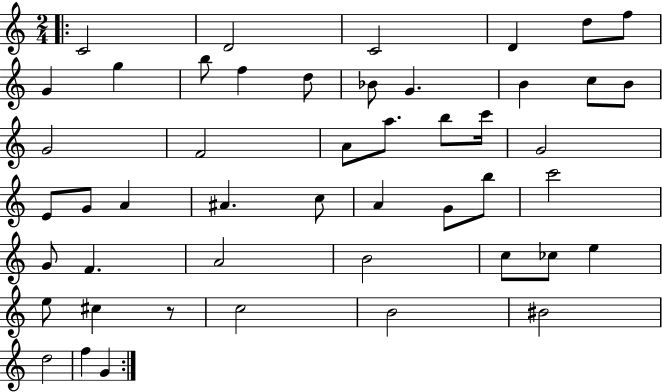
X:1
T:
M:2/4
L:1/8
K:C
|: C4 | D4 | C4 | D2 d f |
G2 g2 | b f2 d | _B G3 | B2 c B |
G4 | F4 | A a3/2 b c'/2 | G4 |
E G A2 | ^A3 c | A2 G b | c'4 |
G F3 | A4 | B4 | c _c e2 |
e ^c2 z | c4 | B4 | ^B4 |
d4 | f2 G2 :|